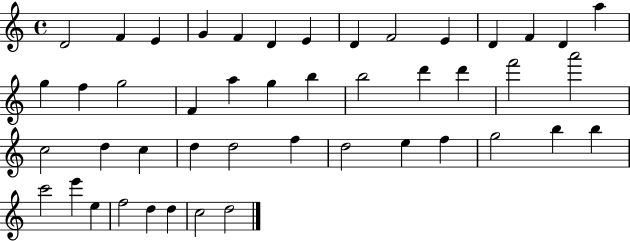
D4/h F4/q E4/q G4/q F4/q D4/q E4/q D4/q F4/h E4/q D4/q F4/q D4/q A5/q G5/q F5/q G5/h F4/q A5/q G5/q B5/q B5/h D6/q D6/q F6/h A6/h C5/h D5/q C5/q D5/q D5/h F5/q D5/h E5/q F5/q G5/h B5/q B5/q C6/h E6/q E5/q F5/h D5/q D5/q C5/h D5/h